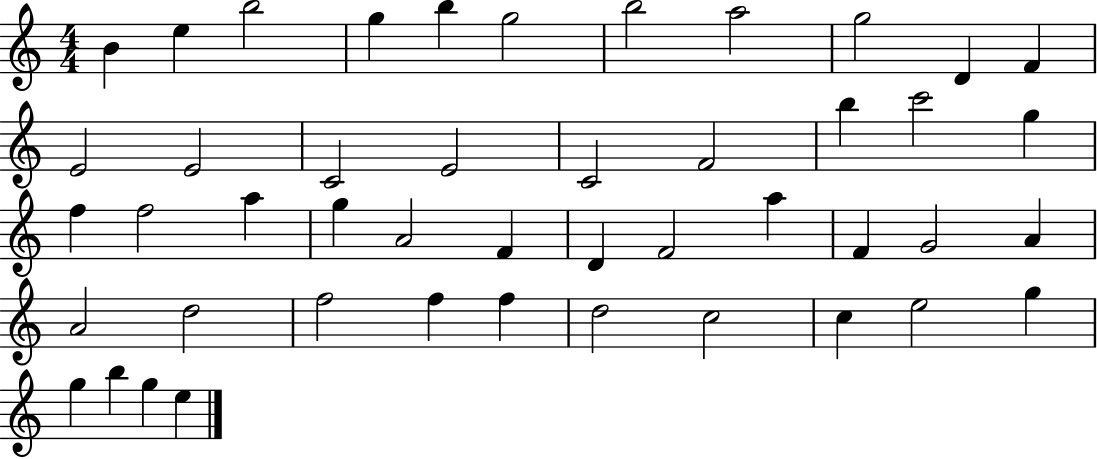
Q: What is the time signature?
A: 4/4